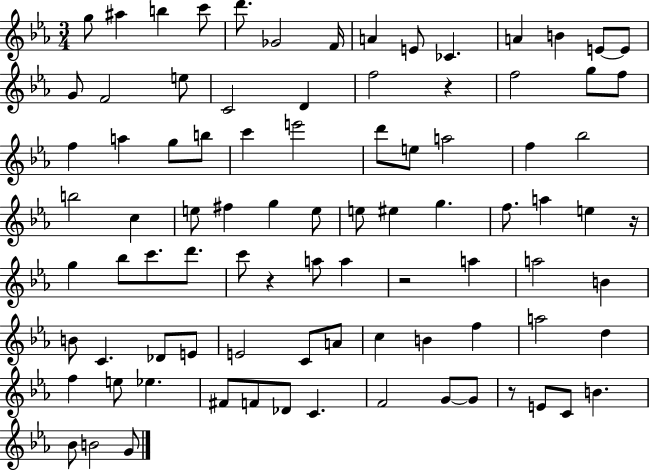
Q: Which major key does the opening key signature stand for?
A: Eb major